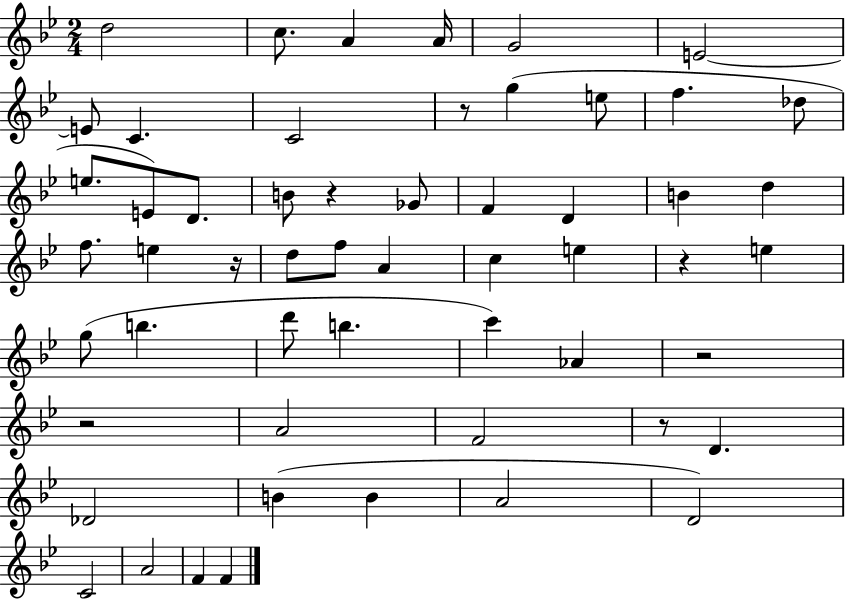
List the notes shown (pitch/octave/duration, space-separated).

D5/h C5/e. A4/q A4/s G4/h E4/h E4/e C4/q. C4/h R/e G5/q E5/e F5/q. Db5/e E5/e. E4/e D4/e. B4/e R/q Gb4/e F4/q D4/q B4/q D5/q F5/e. E5/q R/s D5/e F5/e A4/q C5/q E5/q R/q E5/q G5/e B5/q. D6/e B5/q. C6/q Ab4/q R/h R/h A4/h F4/h R/e D4/q. Db4/h B4/q B4/q A4/h D4/h C4/h A4/h F4/q F4/q